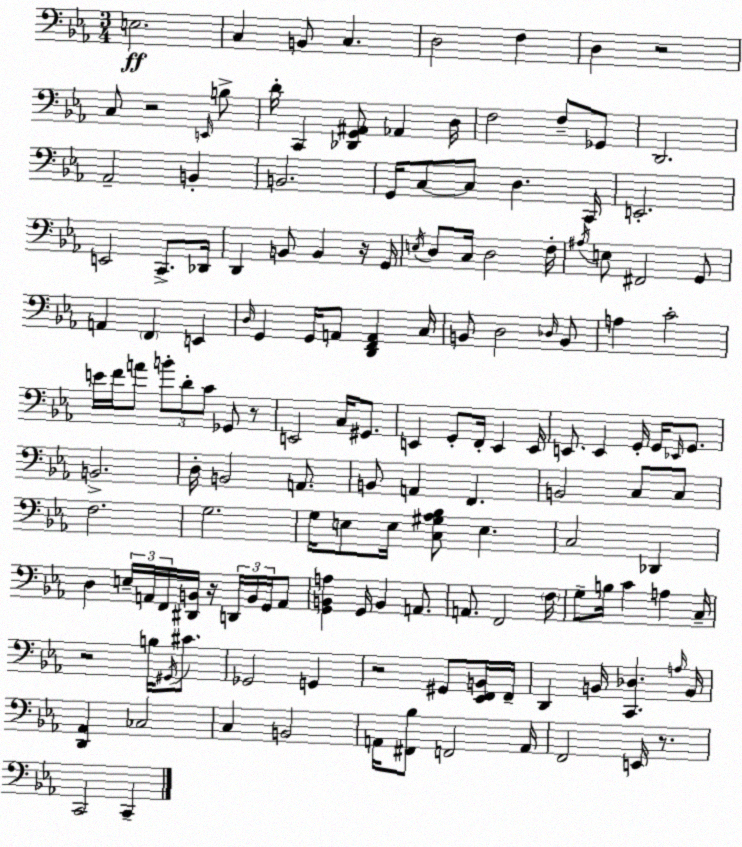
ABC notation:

X:1
T:
M:3/4
L:1/8
K:Cm clef=bass
!ff!=E,6 | C,2 =B,, C,3 | D,4 F,2 | D,2 z4 |
C, z4 {=E,,/2} !accent!=B, | .D/2 C,,2 [_D,,G,,^A,,] _A,,2 =D,/2 | F,4 !tenuto!F, _G,, | D,,6 |
!tenuto!A,,4 .=B,,2 | =B,,6 | G,,/2 C,- C, D,3 C,,/2 | .=E,,6 |
=E,,4 !accent!C,,3/2 _D,,/2 | D,,2 =B,, =B,,2 z/2 G,,/2 | {/=E,/2} D, C,/2 D,4 .F,/2 | {/^A,/2} =E, ^F,,4 G,, |
=A,,2 F,,2 =E,,2 | {D,/2} G,,2 G,,/2 =A,, [D,,F,,=A,,]2 C,/2 | =B,, D,4 {_D,/2} =B,, | =A,2 .C4 |
=E/2 F/2 =A (3.=B .D C _G,, z | =E,,4 C,/2 ^G,,3/2 | =E,,2 .G,, .F,,/2 =E,,2 =E,,/2 | =E,,3/2 =E,,2 .G,,/2 G,,/2 {_E,,/2} G,,3/2 |
!accent!=B,,6 | .D,/2 =B,,4 =A,,3/2 | =B,, =A,,2 F,,3 | =B,,4 C, C, |
F,6 | G,6 | G,/2 =E, =E,/2 [C,^G,A,B,] =E,3 | C,4 _D,,2 |
D,2 (3!tenuto!=E,/2 =A,,/2 F,,/2 [^D,,=B,,]/2 z/2 (3=D,,/2 =B,,/2 G,,/2 =A,, | [G,,=B,,=A,]2 G,,/2 =B,,2 =A,,3/2 | =A,,3/2 F,,4 F,/2 | !tenuto!G, =B,/2 C2 =A,2 !tenuto!C,/2 |
z4 =B,/2 {/^G,,/2} ^C3/2 | _G,,4 =G,,2 | z4 ^G,, [E,,F,,=B,,]/2 !tenuto!F,,/2 | D,,2 =B,,/2 [C,,_D,]3 {=A,/2} =B,,/2 |
[D,,A,,]2 _C,4 | C,2 =B,,4 | =A,,/2 [^F,,B,] =F,,4 =A,,/2 | F,,4 =E,,/2 z3/2 |
C,,4 !tenuto!C,,2 |]